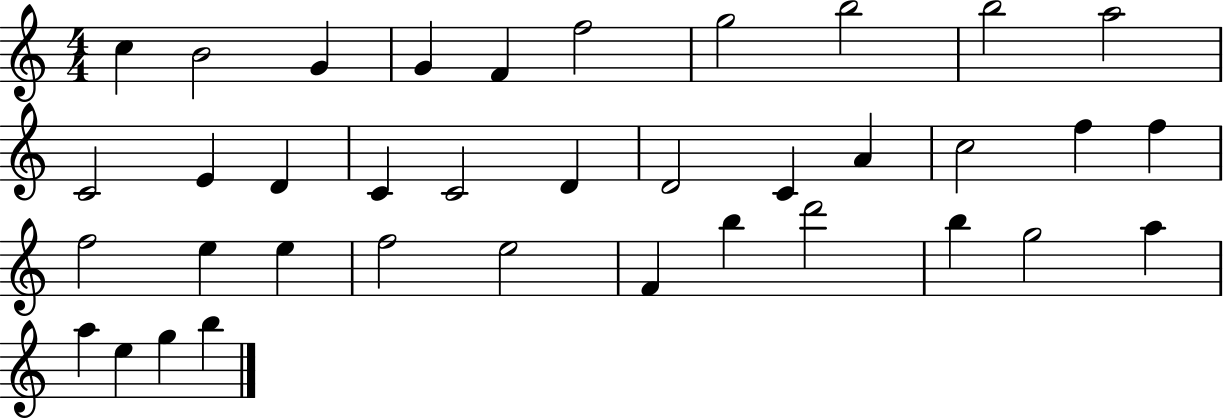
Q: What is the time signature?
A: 4/4